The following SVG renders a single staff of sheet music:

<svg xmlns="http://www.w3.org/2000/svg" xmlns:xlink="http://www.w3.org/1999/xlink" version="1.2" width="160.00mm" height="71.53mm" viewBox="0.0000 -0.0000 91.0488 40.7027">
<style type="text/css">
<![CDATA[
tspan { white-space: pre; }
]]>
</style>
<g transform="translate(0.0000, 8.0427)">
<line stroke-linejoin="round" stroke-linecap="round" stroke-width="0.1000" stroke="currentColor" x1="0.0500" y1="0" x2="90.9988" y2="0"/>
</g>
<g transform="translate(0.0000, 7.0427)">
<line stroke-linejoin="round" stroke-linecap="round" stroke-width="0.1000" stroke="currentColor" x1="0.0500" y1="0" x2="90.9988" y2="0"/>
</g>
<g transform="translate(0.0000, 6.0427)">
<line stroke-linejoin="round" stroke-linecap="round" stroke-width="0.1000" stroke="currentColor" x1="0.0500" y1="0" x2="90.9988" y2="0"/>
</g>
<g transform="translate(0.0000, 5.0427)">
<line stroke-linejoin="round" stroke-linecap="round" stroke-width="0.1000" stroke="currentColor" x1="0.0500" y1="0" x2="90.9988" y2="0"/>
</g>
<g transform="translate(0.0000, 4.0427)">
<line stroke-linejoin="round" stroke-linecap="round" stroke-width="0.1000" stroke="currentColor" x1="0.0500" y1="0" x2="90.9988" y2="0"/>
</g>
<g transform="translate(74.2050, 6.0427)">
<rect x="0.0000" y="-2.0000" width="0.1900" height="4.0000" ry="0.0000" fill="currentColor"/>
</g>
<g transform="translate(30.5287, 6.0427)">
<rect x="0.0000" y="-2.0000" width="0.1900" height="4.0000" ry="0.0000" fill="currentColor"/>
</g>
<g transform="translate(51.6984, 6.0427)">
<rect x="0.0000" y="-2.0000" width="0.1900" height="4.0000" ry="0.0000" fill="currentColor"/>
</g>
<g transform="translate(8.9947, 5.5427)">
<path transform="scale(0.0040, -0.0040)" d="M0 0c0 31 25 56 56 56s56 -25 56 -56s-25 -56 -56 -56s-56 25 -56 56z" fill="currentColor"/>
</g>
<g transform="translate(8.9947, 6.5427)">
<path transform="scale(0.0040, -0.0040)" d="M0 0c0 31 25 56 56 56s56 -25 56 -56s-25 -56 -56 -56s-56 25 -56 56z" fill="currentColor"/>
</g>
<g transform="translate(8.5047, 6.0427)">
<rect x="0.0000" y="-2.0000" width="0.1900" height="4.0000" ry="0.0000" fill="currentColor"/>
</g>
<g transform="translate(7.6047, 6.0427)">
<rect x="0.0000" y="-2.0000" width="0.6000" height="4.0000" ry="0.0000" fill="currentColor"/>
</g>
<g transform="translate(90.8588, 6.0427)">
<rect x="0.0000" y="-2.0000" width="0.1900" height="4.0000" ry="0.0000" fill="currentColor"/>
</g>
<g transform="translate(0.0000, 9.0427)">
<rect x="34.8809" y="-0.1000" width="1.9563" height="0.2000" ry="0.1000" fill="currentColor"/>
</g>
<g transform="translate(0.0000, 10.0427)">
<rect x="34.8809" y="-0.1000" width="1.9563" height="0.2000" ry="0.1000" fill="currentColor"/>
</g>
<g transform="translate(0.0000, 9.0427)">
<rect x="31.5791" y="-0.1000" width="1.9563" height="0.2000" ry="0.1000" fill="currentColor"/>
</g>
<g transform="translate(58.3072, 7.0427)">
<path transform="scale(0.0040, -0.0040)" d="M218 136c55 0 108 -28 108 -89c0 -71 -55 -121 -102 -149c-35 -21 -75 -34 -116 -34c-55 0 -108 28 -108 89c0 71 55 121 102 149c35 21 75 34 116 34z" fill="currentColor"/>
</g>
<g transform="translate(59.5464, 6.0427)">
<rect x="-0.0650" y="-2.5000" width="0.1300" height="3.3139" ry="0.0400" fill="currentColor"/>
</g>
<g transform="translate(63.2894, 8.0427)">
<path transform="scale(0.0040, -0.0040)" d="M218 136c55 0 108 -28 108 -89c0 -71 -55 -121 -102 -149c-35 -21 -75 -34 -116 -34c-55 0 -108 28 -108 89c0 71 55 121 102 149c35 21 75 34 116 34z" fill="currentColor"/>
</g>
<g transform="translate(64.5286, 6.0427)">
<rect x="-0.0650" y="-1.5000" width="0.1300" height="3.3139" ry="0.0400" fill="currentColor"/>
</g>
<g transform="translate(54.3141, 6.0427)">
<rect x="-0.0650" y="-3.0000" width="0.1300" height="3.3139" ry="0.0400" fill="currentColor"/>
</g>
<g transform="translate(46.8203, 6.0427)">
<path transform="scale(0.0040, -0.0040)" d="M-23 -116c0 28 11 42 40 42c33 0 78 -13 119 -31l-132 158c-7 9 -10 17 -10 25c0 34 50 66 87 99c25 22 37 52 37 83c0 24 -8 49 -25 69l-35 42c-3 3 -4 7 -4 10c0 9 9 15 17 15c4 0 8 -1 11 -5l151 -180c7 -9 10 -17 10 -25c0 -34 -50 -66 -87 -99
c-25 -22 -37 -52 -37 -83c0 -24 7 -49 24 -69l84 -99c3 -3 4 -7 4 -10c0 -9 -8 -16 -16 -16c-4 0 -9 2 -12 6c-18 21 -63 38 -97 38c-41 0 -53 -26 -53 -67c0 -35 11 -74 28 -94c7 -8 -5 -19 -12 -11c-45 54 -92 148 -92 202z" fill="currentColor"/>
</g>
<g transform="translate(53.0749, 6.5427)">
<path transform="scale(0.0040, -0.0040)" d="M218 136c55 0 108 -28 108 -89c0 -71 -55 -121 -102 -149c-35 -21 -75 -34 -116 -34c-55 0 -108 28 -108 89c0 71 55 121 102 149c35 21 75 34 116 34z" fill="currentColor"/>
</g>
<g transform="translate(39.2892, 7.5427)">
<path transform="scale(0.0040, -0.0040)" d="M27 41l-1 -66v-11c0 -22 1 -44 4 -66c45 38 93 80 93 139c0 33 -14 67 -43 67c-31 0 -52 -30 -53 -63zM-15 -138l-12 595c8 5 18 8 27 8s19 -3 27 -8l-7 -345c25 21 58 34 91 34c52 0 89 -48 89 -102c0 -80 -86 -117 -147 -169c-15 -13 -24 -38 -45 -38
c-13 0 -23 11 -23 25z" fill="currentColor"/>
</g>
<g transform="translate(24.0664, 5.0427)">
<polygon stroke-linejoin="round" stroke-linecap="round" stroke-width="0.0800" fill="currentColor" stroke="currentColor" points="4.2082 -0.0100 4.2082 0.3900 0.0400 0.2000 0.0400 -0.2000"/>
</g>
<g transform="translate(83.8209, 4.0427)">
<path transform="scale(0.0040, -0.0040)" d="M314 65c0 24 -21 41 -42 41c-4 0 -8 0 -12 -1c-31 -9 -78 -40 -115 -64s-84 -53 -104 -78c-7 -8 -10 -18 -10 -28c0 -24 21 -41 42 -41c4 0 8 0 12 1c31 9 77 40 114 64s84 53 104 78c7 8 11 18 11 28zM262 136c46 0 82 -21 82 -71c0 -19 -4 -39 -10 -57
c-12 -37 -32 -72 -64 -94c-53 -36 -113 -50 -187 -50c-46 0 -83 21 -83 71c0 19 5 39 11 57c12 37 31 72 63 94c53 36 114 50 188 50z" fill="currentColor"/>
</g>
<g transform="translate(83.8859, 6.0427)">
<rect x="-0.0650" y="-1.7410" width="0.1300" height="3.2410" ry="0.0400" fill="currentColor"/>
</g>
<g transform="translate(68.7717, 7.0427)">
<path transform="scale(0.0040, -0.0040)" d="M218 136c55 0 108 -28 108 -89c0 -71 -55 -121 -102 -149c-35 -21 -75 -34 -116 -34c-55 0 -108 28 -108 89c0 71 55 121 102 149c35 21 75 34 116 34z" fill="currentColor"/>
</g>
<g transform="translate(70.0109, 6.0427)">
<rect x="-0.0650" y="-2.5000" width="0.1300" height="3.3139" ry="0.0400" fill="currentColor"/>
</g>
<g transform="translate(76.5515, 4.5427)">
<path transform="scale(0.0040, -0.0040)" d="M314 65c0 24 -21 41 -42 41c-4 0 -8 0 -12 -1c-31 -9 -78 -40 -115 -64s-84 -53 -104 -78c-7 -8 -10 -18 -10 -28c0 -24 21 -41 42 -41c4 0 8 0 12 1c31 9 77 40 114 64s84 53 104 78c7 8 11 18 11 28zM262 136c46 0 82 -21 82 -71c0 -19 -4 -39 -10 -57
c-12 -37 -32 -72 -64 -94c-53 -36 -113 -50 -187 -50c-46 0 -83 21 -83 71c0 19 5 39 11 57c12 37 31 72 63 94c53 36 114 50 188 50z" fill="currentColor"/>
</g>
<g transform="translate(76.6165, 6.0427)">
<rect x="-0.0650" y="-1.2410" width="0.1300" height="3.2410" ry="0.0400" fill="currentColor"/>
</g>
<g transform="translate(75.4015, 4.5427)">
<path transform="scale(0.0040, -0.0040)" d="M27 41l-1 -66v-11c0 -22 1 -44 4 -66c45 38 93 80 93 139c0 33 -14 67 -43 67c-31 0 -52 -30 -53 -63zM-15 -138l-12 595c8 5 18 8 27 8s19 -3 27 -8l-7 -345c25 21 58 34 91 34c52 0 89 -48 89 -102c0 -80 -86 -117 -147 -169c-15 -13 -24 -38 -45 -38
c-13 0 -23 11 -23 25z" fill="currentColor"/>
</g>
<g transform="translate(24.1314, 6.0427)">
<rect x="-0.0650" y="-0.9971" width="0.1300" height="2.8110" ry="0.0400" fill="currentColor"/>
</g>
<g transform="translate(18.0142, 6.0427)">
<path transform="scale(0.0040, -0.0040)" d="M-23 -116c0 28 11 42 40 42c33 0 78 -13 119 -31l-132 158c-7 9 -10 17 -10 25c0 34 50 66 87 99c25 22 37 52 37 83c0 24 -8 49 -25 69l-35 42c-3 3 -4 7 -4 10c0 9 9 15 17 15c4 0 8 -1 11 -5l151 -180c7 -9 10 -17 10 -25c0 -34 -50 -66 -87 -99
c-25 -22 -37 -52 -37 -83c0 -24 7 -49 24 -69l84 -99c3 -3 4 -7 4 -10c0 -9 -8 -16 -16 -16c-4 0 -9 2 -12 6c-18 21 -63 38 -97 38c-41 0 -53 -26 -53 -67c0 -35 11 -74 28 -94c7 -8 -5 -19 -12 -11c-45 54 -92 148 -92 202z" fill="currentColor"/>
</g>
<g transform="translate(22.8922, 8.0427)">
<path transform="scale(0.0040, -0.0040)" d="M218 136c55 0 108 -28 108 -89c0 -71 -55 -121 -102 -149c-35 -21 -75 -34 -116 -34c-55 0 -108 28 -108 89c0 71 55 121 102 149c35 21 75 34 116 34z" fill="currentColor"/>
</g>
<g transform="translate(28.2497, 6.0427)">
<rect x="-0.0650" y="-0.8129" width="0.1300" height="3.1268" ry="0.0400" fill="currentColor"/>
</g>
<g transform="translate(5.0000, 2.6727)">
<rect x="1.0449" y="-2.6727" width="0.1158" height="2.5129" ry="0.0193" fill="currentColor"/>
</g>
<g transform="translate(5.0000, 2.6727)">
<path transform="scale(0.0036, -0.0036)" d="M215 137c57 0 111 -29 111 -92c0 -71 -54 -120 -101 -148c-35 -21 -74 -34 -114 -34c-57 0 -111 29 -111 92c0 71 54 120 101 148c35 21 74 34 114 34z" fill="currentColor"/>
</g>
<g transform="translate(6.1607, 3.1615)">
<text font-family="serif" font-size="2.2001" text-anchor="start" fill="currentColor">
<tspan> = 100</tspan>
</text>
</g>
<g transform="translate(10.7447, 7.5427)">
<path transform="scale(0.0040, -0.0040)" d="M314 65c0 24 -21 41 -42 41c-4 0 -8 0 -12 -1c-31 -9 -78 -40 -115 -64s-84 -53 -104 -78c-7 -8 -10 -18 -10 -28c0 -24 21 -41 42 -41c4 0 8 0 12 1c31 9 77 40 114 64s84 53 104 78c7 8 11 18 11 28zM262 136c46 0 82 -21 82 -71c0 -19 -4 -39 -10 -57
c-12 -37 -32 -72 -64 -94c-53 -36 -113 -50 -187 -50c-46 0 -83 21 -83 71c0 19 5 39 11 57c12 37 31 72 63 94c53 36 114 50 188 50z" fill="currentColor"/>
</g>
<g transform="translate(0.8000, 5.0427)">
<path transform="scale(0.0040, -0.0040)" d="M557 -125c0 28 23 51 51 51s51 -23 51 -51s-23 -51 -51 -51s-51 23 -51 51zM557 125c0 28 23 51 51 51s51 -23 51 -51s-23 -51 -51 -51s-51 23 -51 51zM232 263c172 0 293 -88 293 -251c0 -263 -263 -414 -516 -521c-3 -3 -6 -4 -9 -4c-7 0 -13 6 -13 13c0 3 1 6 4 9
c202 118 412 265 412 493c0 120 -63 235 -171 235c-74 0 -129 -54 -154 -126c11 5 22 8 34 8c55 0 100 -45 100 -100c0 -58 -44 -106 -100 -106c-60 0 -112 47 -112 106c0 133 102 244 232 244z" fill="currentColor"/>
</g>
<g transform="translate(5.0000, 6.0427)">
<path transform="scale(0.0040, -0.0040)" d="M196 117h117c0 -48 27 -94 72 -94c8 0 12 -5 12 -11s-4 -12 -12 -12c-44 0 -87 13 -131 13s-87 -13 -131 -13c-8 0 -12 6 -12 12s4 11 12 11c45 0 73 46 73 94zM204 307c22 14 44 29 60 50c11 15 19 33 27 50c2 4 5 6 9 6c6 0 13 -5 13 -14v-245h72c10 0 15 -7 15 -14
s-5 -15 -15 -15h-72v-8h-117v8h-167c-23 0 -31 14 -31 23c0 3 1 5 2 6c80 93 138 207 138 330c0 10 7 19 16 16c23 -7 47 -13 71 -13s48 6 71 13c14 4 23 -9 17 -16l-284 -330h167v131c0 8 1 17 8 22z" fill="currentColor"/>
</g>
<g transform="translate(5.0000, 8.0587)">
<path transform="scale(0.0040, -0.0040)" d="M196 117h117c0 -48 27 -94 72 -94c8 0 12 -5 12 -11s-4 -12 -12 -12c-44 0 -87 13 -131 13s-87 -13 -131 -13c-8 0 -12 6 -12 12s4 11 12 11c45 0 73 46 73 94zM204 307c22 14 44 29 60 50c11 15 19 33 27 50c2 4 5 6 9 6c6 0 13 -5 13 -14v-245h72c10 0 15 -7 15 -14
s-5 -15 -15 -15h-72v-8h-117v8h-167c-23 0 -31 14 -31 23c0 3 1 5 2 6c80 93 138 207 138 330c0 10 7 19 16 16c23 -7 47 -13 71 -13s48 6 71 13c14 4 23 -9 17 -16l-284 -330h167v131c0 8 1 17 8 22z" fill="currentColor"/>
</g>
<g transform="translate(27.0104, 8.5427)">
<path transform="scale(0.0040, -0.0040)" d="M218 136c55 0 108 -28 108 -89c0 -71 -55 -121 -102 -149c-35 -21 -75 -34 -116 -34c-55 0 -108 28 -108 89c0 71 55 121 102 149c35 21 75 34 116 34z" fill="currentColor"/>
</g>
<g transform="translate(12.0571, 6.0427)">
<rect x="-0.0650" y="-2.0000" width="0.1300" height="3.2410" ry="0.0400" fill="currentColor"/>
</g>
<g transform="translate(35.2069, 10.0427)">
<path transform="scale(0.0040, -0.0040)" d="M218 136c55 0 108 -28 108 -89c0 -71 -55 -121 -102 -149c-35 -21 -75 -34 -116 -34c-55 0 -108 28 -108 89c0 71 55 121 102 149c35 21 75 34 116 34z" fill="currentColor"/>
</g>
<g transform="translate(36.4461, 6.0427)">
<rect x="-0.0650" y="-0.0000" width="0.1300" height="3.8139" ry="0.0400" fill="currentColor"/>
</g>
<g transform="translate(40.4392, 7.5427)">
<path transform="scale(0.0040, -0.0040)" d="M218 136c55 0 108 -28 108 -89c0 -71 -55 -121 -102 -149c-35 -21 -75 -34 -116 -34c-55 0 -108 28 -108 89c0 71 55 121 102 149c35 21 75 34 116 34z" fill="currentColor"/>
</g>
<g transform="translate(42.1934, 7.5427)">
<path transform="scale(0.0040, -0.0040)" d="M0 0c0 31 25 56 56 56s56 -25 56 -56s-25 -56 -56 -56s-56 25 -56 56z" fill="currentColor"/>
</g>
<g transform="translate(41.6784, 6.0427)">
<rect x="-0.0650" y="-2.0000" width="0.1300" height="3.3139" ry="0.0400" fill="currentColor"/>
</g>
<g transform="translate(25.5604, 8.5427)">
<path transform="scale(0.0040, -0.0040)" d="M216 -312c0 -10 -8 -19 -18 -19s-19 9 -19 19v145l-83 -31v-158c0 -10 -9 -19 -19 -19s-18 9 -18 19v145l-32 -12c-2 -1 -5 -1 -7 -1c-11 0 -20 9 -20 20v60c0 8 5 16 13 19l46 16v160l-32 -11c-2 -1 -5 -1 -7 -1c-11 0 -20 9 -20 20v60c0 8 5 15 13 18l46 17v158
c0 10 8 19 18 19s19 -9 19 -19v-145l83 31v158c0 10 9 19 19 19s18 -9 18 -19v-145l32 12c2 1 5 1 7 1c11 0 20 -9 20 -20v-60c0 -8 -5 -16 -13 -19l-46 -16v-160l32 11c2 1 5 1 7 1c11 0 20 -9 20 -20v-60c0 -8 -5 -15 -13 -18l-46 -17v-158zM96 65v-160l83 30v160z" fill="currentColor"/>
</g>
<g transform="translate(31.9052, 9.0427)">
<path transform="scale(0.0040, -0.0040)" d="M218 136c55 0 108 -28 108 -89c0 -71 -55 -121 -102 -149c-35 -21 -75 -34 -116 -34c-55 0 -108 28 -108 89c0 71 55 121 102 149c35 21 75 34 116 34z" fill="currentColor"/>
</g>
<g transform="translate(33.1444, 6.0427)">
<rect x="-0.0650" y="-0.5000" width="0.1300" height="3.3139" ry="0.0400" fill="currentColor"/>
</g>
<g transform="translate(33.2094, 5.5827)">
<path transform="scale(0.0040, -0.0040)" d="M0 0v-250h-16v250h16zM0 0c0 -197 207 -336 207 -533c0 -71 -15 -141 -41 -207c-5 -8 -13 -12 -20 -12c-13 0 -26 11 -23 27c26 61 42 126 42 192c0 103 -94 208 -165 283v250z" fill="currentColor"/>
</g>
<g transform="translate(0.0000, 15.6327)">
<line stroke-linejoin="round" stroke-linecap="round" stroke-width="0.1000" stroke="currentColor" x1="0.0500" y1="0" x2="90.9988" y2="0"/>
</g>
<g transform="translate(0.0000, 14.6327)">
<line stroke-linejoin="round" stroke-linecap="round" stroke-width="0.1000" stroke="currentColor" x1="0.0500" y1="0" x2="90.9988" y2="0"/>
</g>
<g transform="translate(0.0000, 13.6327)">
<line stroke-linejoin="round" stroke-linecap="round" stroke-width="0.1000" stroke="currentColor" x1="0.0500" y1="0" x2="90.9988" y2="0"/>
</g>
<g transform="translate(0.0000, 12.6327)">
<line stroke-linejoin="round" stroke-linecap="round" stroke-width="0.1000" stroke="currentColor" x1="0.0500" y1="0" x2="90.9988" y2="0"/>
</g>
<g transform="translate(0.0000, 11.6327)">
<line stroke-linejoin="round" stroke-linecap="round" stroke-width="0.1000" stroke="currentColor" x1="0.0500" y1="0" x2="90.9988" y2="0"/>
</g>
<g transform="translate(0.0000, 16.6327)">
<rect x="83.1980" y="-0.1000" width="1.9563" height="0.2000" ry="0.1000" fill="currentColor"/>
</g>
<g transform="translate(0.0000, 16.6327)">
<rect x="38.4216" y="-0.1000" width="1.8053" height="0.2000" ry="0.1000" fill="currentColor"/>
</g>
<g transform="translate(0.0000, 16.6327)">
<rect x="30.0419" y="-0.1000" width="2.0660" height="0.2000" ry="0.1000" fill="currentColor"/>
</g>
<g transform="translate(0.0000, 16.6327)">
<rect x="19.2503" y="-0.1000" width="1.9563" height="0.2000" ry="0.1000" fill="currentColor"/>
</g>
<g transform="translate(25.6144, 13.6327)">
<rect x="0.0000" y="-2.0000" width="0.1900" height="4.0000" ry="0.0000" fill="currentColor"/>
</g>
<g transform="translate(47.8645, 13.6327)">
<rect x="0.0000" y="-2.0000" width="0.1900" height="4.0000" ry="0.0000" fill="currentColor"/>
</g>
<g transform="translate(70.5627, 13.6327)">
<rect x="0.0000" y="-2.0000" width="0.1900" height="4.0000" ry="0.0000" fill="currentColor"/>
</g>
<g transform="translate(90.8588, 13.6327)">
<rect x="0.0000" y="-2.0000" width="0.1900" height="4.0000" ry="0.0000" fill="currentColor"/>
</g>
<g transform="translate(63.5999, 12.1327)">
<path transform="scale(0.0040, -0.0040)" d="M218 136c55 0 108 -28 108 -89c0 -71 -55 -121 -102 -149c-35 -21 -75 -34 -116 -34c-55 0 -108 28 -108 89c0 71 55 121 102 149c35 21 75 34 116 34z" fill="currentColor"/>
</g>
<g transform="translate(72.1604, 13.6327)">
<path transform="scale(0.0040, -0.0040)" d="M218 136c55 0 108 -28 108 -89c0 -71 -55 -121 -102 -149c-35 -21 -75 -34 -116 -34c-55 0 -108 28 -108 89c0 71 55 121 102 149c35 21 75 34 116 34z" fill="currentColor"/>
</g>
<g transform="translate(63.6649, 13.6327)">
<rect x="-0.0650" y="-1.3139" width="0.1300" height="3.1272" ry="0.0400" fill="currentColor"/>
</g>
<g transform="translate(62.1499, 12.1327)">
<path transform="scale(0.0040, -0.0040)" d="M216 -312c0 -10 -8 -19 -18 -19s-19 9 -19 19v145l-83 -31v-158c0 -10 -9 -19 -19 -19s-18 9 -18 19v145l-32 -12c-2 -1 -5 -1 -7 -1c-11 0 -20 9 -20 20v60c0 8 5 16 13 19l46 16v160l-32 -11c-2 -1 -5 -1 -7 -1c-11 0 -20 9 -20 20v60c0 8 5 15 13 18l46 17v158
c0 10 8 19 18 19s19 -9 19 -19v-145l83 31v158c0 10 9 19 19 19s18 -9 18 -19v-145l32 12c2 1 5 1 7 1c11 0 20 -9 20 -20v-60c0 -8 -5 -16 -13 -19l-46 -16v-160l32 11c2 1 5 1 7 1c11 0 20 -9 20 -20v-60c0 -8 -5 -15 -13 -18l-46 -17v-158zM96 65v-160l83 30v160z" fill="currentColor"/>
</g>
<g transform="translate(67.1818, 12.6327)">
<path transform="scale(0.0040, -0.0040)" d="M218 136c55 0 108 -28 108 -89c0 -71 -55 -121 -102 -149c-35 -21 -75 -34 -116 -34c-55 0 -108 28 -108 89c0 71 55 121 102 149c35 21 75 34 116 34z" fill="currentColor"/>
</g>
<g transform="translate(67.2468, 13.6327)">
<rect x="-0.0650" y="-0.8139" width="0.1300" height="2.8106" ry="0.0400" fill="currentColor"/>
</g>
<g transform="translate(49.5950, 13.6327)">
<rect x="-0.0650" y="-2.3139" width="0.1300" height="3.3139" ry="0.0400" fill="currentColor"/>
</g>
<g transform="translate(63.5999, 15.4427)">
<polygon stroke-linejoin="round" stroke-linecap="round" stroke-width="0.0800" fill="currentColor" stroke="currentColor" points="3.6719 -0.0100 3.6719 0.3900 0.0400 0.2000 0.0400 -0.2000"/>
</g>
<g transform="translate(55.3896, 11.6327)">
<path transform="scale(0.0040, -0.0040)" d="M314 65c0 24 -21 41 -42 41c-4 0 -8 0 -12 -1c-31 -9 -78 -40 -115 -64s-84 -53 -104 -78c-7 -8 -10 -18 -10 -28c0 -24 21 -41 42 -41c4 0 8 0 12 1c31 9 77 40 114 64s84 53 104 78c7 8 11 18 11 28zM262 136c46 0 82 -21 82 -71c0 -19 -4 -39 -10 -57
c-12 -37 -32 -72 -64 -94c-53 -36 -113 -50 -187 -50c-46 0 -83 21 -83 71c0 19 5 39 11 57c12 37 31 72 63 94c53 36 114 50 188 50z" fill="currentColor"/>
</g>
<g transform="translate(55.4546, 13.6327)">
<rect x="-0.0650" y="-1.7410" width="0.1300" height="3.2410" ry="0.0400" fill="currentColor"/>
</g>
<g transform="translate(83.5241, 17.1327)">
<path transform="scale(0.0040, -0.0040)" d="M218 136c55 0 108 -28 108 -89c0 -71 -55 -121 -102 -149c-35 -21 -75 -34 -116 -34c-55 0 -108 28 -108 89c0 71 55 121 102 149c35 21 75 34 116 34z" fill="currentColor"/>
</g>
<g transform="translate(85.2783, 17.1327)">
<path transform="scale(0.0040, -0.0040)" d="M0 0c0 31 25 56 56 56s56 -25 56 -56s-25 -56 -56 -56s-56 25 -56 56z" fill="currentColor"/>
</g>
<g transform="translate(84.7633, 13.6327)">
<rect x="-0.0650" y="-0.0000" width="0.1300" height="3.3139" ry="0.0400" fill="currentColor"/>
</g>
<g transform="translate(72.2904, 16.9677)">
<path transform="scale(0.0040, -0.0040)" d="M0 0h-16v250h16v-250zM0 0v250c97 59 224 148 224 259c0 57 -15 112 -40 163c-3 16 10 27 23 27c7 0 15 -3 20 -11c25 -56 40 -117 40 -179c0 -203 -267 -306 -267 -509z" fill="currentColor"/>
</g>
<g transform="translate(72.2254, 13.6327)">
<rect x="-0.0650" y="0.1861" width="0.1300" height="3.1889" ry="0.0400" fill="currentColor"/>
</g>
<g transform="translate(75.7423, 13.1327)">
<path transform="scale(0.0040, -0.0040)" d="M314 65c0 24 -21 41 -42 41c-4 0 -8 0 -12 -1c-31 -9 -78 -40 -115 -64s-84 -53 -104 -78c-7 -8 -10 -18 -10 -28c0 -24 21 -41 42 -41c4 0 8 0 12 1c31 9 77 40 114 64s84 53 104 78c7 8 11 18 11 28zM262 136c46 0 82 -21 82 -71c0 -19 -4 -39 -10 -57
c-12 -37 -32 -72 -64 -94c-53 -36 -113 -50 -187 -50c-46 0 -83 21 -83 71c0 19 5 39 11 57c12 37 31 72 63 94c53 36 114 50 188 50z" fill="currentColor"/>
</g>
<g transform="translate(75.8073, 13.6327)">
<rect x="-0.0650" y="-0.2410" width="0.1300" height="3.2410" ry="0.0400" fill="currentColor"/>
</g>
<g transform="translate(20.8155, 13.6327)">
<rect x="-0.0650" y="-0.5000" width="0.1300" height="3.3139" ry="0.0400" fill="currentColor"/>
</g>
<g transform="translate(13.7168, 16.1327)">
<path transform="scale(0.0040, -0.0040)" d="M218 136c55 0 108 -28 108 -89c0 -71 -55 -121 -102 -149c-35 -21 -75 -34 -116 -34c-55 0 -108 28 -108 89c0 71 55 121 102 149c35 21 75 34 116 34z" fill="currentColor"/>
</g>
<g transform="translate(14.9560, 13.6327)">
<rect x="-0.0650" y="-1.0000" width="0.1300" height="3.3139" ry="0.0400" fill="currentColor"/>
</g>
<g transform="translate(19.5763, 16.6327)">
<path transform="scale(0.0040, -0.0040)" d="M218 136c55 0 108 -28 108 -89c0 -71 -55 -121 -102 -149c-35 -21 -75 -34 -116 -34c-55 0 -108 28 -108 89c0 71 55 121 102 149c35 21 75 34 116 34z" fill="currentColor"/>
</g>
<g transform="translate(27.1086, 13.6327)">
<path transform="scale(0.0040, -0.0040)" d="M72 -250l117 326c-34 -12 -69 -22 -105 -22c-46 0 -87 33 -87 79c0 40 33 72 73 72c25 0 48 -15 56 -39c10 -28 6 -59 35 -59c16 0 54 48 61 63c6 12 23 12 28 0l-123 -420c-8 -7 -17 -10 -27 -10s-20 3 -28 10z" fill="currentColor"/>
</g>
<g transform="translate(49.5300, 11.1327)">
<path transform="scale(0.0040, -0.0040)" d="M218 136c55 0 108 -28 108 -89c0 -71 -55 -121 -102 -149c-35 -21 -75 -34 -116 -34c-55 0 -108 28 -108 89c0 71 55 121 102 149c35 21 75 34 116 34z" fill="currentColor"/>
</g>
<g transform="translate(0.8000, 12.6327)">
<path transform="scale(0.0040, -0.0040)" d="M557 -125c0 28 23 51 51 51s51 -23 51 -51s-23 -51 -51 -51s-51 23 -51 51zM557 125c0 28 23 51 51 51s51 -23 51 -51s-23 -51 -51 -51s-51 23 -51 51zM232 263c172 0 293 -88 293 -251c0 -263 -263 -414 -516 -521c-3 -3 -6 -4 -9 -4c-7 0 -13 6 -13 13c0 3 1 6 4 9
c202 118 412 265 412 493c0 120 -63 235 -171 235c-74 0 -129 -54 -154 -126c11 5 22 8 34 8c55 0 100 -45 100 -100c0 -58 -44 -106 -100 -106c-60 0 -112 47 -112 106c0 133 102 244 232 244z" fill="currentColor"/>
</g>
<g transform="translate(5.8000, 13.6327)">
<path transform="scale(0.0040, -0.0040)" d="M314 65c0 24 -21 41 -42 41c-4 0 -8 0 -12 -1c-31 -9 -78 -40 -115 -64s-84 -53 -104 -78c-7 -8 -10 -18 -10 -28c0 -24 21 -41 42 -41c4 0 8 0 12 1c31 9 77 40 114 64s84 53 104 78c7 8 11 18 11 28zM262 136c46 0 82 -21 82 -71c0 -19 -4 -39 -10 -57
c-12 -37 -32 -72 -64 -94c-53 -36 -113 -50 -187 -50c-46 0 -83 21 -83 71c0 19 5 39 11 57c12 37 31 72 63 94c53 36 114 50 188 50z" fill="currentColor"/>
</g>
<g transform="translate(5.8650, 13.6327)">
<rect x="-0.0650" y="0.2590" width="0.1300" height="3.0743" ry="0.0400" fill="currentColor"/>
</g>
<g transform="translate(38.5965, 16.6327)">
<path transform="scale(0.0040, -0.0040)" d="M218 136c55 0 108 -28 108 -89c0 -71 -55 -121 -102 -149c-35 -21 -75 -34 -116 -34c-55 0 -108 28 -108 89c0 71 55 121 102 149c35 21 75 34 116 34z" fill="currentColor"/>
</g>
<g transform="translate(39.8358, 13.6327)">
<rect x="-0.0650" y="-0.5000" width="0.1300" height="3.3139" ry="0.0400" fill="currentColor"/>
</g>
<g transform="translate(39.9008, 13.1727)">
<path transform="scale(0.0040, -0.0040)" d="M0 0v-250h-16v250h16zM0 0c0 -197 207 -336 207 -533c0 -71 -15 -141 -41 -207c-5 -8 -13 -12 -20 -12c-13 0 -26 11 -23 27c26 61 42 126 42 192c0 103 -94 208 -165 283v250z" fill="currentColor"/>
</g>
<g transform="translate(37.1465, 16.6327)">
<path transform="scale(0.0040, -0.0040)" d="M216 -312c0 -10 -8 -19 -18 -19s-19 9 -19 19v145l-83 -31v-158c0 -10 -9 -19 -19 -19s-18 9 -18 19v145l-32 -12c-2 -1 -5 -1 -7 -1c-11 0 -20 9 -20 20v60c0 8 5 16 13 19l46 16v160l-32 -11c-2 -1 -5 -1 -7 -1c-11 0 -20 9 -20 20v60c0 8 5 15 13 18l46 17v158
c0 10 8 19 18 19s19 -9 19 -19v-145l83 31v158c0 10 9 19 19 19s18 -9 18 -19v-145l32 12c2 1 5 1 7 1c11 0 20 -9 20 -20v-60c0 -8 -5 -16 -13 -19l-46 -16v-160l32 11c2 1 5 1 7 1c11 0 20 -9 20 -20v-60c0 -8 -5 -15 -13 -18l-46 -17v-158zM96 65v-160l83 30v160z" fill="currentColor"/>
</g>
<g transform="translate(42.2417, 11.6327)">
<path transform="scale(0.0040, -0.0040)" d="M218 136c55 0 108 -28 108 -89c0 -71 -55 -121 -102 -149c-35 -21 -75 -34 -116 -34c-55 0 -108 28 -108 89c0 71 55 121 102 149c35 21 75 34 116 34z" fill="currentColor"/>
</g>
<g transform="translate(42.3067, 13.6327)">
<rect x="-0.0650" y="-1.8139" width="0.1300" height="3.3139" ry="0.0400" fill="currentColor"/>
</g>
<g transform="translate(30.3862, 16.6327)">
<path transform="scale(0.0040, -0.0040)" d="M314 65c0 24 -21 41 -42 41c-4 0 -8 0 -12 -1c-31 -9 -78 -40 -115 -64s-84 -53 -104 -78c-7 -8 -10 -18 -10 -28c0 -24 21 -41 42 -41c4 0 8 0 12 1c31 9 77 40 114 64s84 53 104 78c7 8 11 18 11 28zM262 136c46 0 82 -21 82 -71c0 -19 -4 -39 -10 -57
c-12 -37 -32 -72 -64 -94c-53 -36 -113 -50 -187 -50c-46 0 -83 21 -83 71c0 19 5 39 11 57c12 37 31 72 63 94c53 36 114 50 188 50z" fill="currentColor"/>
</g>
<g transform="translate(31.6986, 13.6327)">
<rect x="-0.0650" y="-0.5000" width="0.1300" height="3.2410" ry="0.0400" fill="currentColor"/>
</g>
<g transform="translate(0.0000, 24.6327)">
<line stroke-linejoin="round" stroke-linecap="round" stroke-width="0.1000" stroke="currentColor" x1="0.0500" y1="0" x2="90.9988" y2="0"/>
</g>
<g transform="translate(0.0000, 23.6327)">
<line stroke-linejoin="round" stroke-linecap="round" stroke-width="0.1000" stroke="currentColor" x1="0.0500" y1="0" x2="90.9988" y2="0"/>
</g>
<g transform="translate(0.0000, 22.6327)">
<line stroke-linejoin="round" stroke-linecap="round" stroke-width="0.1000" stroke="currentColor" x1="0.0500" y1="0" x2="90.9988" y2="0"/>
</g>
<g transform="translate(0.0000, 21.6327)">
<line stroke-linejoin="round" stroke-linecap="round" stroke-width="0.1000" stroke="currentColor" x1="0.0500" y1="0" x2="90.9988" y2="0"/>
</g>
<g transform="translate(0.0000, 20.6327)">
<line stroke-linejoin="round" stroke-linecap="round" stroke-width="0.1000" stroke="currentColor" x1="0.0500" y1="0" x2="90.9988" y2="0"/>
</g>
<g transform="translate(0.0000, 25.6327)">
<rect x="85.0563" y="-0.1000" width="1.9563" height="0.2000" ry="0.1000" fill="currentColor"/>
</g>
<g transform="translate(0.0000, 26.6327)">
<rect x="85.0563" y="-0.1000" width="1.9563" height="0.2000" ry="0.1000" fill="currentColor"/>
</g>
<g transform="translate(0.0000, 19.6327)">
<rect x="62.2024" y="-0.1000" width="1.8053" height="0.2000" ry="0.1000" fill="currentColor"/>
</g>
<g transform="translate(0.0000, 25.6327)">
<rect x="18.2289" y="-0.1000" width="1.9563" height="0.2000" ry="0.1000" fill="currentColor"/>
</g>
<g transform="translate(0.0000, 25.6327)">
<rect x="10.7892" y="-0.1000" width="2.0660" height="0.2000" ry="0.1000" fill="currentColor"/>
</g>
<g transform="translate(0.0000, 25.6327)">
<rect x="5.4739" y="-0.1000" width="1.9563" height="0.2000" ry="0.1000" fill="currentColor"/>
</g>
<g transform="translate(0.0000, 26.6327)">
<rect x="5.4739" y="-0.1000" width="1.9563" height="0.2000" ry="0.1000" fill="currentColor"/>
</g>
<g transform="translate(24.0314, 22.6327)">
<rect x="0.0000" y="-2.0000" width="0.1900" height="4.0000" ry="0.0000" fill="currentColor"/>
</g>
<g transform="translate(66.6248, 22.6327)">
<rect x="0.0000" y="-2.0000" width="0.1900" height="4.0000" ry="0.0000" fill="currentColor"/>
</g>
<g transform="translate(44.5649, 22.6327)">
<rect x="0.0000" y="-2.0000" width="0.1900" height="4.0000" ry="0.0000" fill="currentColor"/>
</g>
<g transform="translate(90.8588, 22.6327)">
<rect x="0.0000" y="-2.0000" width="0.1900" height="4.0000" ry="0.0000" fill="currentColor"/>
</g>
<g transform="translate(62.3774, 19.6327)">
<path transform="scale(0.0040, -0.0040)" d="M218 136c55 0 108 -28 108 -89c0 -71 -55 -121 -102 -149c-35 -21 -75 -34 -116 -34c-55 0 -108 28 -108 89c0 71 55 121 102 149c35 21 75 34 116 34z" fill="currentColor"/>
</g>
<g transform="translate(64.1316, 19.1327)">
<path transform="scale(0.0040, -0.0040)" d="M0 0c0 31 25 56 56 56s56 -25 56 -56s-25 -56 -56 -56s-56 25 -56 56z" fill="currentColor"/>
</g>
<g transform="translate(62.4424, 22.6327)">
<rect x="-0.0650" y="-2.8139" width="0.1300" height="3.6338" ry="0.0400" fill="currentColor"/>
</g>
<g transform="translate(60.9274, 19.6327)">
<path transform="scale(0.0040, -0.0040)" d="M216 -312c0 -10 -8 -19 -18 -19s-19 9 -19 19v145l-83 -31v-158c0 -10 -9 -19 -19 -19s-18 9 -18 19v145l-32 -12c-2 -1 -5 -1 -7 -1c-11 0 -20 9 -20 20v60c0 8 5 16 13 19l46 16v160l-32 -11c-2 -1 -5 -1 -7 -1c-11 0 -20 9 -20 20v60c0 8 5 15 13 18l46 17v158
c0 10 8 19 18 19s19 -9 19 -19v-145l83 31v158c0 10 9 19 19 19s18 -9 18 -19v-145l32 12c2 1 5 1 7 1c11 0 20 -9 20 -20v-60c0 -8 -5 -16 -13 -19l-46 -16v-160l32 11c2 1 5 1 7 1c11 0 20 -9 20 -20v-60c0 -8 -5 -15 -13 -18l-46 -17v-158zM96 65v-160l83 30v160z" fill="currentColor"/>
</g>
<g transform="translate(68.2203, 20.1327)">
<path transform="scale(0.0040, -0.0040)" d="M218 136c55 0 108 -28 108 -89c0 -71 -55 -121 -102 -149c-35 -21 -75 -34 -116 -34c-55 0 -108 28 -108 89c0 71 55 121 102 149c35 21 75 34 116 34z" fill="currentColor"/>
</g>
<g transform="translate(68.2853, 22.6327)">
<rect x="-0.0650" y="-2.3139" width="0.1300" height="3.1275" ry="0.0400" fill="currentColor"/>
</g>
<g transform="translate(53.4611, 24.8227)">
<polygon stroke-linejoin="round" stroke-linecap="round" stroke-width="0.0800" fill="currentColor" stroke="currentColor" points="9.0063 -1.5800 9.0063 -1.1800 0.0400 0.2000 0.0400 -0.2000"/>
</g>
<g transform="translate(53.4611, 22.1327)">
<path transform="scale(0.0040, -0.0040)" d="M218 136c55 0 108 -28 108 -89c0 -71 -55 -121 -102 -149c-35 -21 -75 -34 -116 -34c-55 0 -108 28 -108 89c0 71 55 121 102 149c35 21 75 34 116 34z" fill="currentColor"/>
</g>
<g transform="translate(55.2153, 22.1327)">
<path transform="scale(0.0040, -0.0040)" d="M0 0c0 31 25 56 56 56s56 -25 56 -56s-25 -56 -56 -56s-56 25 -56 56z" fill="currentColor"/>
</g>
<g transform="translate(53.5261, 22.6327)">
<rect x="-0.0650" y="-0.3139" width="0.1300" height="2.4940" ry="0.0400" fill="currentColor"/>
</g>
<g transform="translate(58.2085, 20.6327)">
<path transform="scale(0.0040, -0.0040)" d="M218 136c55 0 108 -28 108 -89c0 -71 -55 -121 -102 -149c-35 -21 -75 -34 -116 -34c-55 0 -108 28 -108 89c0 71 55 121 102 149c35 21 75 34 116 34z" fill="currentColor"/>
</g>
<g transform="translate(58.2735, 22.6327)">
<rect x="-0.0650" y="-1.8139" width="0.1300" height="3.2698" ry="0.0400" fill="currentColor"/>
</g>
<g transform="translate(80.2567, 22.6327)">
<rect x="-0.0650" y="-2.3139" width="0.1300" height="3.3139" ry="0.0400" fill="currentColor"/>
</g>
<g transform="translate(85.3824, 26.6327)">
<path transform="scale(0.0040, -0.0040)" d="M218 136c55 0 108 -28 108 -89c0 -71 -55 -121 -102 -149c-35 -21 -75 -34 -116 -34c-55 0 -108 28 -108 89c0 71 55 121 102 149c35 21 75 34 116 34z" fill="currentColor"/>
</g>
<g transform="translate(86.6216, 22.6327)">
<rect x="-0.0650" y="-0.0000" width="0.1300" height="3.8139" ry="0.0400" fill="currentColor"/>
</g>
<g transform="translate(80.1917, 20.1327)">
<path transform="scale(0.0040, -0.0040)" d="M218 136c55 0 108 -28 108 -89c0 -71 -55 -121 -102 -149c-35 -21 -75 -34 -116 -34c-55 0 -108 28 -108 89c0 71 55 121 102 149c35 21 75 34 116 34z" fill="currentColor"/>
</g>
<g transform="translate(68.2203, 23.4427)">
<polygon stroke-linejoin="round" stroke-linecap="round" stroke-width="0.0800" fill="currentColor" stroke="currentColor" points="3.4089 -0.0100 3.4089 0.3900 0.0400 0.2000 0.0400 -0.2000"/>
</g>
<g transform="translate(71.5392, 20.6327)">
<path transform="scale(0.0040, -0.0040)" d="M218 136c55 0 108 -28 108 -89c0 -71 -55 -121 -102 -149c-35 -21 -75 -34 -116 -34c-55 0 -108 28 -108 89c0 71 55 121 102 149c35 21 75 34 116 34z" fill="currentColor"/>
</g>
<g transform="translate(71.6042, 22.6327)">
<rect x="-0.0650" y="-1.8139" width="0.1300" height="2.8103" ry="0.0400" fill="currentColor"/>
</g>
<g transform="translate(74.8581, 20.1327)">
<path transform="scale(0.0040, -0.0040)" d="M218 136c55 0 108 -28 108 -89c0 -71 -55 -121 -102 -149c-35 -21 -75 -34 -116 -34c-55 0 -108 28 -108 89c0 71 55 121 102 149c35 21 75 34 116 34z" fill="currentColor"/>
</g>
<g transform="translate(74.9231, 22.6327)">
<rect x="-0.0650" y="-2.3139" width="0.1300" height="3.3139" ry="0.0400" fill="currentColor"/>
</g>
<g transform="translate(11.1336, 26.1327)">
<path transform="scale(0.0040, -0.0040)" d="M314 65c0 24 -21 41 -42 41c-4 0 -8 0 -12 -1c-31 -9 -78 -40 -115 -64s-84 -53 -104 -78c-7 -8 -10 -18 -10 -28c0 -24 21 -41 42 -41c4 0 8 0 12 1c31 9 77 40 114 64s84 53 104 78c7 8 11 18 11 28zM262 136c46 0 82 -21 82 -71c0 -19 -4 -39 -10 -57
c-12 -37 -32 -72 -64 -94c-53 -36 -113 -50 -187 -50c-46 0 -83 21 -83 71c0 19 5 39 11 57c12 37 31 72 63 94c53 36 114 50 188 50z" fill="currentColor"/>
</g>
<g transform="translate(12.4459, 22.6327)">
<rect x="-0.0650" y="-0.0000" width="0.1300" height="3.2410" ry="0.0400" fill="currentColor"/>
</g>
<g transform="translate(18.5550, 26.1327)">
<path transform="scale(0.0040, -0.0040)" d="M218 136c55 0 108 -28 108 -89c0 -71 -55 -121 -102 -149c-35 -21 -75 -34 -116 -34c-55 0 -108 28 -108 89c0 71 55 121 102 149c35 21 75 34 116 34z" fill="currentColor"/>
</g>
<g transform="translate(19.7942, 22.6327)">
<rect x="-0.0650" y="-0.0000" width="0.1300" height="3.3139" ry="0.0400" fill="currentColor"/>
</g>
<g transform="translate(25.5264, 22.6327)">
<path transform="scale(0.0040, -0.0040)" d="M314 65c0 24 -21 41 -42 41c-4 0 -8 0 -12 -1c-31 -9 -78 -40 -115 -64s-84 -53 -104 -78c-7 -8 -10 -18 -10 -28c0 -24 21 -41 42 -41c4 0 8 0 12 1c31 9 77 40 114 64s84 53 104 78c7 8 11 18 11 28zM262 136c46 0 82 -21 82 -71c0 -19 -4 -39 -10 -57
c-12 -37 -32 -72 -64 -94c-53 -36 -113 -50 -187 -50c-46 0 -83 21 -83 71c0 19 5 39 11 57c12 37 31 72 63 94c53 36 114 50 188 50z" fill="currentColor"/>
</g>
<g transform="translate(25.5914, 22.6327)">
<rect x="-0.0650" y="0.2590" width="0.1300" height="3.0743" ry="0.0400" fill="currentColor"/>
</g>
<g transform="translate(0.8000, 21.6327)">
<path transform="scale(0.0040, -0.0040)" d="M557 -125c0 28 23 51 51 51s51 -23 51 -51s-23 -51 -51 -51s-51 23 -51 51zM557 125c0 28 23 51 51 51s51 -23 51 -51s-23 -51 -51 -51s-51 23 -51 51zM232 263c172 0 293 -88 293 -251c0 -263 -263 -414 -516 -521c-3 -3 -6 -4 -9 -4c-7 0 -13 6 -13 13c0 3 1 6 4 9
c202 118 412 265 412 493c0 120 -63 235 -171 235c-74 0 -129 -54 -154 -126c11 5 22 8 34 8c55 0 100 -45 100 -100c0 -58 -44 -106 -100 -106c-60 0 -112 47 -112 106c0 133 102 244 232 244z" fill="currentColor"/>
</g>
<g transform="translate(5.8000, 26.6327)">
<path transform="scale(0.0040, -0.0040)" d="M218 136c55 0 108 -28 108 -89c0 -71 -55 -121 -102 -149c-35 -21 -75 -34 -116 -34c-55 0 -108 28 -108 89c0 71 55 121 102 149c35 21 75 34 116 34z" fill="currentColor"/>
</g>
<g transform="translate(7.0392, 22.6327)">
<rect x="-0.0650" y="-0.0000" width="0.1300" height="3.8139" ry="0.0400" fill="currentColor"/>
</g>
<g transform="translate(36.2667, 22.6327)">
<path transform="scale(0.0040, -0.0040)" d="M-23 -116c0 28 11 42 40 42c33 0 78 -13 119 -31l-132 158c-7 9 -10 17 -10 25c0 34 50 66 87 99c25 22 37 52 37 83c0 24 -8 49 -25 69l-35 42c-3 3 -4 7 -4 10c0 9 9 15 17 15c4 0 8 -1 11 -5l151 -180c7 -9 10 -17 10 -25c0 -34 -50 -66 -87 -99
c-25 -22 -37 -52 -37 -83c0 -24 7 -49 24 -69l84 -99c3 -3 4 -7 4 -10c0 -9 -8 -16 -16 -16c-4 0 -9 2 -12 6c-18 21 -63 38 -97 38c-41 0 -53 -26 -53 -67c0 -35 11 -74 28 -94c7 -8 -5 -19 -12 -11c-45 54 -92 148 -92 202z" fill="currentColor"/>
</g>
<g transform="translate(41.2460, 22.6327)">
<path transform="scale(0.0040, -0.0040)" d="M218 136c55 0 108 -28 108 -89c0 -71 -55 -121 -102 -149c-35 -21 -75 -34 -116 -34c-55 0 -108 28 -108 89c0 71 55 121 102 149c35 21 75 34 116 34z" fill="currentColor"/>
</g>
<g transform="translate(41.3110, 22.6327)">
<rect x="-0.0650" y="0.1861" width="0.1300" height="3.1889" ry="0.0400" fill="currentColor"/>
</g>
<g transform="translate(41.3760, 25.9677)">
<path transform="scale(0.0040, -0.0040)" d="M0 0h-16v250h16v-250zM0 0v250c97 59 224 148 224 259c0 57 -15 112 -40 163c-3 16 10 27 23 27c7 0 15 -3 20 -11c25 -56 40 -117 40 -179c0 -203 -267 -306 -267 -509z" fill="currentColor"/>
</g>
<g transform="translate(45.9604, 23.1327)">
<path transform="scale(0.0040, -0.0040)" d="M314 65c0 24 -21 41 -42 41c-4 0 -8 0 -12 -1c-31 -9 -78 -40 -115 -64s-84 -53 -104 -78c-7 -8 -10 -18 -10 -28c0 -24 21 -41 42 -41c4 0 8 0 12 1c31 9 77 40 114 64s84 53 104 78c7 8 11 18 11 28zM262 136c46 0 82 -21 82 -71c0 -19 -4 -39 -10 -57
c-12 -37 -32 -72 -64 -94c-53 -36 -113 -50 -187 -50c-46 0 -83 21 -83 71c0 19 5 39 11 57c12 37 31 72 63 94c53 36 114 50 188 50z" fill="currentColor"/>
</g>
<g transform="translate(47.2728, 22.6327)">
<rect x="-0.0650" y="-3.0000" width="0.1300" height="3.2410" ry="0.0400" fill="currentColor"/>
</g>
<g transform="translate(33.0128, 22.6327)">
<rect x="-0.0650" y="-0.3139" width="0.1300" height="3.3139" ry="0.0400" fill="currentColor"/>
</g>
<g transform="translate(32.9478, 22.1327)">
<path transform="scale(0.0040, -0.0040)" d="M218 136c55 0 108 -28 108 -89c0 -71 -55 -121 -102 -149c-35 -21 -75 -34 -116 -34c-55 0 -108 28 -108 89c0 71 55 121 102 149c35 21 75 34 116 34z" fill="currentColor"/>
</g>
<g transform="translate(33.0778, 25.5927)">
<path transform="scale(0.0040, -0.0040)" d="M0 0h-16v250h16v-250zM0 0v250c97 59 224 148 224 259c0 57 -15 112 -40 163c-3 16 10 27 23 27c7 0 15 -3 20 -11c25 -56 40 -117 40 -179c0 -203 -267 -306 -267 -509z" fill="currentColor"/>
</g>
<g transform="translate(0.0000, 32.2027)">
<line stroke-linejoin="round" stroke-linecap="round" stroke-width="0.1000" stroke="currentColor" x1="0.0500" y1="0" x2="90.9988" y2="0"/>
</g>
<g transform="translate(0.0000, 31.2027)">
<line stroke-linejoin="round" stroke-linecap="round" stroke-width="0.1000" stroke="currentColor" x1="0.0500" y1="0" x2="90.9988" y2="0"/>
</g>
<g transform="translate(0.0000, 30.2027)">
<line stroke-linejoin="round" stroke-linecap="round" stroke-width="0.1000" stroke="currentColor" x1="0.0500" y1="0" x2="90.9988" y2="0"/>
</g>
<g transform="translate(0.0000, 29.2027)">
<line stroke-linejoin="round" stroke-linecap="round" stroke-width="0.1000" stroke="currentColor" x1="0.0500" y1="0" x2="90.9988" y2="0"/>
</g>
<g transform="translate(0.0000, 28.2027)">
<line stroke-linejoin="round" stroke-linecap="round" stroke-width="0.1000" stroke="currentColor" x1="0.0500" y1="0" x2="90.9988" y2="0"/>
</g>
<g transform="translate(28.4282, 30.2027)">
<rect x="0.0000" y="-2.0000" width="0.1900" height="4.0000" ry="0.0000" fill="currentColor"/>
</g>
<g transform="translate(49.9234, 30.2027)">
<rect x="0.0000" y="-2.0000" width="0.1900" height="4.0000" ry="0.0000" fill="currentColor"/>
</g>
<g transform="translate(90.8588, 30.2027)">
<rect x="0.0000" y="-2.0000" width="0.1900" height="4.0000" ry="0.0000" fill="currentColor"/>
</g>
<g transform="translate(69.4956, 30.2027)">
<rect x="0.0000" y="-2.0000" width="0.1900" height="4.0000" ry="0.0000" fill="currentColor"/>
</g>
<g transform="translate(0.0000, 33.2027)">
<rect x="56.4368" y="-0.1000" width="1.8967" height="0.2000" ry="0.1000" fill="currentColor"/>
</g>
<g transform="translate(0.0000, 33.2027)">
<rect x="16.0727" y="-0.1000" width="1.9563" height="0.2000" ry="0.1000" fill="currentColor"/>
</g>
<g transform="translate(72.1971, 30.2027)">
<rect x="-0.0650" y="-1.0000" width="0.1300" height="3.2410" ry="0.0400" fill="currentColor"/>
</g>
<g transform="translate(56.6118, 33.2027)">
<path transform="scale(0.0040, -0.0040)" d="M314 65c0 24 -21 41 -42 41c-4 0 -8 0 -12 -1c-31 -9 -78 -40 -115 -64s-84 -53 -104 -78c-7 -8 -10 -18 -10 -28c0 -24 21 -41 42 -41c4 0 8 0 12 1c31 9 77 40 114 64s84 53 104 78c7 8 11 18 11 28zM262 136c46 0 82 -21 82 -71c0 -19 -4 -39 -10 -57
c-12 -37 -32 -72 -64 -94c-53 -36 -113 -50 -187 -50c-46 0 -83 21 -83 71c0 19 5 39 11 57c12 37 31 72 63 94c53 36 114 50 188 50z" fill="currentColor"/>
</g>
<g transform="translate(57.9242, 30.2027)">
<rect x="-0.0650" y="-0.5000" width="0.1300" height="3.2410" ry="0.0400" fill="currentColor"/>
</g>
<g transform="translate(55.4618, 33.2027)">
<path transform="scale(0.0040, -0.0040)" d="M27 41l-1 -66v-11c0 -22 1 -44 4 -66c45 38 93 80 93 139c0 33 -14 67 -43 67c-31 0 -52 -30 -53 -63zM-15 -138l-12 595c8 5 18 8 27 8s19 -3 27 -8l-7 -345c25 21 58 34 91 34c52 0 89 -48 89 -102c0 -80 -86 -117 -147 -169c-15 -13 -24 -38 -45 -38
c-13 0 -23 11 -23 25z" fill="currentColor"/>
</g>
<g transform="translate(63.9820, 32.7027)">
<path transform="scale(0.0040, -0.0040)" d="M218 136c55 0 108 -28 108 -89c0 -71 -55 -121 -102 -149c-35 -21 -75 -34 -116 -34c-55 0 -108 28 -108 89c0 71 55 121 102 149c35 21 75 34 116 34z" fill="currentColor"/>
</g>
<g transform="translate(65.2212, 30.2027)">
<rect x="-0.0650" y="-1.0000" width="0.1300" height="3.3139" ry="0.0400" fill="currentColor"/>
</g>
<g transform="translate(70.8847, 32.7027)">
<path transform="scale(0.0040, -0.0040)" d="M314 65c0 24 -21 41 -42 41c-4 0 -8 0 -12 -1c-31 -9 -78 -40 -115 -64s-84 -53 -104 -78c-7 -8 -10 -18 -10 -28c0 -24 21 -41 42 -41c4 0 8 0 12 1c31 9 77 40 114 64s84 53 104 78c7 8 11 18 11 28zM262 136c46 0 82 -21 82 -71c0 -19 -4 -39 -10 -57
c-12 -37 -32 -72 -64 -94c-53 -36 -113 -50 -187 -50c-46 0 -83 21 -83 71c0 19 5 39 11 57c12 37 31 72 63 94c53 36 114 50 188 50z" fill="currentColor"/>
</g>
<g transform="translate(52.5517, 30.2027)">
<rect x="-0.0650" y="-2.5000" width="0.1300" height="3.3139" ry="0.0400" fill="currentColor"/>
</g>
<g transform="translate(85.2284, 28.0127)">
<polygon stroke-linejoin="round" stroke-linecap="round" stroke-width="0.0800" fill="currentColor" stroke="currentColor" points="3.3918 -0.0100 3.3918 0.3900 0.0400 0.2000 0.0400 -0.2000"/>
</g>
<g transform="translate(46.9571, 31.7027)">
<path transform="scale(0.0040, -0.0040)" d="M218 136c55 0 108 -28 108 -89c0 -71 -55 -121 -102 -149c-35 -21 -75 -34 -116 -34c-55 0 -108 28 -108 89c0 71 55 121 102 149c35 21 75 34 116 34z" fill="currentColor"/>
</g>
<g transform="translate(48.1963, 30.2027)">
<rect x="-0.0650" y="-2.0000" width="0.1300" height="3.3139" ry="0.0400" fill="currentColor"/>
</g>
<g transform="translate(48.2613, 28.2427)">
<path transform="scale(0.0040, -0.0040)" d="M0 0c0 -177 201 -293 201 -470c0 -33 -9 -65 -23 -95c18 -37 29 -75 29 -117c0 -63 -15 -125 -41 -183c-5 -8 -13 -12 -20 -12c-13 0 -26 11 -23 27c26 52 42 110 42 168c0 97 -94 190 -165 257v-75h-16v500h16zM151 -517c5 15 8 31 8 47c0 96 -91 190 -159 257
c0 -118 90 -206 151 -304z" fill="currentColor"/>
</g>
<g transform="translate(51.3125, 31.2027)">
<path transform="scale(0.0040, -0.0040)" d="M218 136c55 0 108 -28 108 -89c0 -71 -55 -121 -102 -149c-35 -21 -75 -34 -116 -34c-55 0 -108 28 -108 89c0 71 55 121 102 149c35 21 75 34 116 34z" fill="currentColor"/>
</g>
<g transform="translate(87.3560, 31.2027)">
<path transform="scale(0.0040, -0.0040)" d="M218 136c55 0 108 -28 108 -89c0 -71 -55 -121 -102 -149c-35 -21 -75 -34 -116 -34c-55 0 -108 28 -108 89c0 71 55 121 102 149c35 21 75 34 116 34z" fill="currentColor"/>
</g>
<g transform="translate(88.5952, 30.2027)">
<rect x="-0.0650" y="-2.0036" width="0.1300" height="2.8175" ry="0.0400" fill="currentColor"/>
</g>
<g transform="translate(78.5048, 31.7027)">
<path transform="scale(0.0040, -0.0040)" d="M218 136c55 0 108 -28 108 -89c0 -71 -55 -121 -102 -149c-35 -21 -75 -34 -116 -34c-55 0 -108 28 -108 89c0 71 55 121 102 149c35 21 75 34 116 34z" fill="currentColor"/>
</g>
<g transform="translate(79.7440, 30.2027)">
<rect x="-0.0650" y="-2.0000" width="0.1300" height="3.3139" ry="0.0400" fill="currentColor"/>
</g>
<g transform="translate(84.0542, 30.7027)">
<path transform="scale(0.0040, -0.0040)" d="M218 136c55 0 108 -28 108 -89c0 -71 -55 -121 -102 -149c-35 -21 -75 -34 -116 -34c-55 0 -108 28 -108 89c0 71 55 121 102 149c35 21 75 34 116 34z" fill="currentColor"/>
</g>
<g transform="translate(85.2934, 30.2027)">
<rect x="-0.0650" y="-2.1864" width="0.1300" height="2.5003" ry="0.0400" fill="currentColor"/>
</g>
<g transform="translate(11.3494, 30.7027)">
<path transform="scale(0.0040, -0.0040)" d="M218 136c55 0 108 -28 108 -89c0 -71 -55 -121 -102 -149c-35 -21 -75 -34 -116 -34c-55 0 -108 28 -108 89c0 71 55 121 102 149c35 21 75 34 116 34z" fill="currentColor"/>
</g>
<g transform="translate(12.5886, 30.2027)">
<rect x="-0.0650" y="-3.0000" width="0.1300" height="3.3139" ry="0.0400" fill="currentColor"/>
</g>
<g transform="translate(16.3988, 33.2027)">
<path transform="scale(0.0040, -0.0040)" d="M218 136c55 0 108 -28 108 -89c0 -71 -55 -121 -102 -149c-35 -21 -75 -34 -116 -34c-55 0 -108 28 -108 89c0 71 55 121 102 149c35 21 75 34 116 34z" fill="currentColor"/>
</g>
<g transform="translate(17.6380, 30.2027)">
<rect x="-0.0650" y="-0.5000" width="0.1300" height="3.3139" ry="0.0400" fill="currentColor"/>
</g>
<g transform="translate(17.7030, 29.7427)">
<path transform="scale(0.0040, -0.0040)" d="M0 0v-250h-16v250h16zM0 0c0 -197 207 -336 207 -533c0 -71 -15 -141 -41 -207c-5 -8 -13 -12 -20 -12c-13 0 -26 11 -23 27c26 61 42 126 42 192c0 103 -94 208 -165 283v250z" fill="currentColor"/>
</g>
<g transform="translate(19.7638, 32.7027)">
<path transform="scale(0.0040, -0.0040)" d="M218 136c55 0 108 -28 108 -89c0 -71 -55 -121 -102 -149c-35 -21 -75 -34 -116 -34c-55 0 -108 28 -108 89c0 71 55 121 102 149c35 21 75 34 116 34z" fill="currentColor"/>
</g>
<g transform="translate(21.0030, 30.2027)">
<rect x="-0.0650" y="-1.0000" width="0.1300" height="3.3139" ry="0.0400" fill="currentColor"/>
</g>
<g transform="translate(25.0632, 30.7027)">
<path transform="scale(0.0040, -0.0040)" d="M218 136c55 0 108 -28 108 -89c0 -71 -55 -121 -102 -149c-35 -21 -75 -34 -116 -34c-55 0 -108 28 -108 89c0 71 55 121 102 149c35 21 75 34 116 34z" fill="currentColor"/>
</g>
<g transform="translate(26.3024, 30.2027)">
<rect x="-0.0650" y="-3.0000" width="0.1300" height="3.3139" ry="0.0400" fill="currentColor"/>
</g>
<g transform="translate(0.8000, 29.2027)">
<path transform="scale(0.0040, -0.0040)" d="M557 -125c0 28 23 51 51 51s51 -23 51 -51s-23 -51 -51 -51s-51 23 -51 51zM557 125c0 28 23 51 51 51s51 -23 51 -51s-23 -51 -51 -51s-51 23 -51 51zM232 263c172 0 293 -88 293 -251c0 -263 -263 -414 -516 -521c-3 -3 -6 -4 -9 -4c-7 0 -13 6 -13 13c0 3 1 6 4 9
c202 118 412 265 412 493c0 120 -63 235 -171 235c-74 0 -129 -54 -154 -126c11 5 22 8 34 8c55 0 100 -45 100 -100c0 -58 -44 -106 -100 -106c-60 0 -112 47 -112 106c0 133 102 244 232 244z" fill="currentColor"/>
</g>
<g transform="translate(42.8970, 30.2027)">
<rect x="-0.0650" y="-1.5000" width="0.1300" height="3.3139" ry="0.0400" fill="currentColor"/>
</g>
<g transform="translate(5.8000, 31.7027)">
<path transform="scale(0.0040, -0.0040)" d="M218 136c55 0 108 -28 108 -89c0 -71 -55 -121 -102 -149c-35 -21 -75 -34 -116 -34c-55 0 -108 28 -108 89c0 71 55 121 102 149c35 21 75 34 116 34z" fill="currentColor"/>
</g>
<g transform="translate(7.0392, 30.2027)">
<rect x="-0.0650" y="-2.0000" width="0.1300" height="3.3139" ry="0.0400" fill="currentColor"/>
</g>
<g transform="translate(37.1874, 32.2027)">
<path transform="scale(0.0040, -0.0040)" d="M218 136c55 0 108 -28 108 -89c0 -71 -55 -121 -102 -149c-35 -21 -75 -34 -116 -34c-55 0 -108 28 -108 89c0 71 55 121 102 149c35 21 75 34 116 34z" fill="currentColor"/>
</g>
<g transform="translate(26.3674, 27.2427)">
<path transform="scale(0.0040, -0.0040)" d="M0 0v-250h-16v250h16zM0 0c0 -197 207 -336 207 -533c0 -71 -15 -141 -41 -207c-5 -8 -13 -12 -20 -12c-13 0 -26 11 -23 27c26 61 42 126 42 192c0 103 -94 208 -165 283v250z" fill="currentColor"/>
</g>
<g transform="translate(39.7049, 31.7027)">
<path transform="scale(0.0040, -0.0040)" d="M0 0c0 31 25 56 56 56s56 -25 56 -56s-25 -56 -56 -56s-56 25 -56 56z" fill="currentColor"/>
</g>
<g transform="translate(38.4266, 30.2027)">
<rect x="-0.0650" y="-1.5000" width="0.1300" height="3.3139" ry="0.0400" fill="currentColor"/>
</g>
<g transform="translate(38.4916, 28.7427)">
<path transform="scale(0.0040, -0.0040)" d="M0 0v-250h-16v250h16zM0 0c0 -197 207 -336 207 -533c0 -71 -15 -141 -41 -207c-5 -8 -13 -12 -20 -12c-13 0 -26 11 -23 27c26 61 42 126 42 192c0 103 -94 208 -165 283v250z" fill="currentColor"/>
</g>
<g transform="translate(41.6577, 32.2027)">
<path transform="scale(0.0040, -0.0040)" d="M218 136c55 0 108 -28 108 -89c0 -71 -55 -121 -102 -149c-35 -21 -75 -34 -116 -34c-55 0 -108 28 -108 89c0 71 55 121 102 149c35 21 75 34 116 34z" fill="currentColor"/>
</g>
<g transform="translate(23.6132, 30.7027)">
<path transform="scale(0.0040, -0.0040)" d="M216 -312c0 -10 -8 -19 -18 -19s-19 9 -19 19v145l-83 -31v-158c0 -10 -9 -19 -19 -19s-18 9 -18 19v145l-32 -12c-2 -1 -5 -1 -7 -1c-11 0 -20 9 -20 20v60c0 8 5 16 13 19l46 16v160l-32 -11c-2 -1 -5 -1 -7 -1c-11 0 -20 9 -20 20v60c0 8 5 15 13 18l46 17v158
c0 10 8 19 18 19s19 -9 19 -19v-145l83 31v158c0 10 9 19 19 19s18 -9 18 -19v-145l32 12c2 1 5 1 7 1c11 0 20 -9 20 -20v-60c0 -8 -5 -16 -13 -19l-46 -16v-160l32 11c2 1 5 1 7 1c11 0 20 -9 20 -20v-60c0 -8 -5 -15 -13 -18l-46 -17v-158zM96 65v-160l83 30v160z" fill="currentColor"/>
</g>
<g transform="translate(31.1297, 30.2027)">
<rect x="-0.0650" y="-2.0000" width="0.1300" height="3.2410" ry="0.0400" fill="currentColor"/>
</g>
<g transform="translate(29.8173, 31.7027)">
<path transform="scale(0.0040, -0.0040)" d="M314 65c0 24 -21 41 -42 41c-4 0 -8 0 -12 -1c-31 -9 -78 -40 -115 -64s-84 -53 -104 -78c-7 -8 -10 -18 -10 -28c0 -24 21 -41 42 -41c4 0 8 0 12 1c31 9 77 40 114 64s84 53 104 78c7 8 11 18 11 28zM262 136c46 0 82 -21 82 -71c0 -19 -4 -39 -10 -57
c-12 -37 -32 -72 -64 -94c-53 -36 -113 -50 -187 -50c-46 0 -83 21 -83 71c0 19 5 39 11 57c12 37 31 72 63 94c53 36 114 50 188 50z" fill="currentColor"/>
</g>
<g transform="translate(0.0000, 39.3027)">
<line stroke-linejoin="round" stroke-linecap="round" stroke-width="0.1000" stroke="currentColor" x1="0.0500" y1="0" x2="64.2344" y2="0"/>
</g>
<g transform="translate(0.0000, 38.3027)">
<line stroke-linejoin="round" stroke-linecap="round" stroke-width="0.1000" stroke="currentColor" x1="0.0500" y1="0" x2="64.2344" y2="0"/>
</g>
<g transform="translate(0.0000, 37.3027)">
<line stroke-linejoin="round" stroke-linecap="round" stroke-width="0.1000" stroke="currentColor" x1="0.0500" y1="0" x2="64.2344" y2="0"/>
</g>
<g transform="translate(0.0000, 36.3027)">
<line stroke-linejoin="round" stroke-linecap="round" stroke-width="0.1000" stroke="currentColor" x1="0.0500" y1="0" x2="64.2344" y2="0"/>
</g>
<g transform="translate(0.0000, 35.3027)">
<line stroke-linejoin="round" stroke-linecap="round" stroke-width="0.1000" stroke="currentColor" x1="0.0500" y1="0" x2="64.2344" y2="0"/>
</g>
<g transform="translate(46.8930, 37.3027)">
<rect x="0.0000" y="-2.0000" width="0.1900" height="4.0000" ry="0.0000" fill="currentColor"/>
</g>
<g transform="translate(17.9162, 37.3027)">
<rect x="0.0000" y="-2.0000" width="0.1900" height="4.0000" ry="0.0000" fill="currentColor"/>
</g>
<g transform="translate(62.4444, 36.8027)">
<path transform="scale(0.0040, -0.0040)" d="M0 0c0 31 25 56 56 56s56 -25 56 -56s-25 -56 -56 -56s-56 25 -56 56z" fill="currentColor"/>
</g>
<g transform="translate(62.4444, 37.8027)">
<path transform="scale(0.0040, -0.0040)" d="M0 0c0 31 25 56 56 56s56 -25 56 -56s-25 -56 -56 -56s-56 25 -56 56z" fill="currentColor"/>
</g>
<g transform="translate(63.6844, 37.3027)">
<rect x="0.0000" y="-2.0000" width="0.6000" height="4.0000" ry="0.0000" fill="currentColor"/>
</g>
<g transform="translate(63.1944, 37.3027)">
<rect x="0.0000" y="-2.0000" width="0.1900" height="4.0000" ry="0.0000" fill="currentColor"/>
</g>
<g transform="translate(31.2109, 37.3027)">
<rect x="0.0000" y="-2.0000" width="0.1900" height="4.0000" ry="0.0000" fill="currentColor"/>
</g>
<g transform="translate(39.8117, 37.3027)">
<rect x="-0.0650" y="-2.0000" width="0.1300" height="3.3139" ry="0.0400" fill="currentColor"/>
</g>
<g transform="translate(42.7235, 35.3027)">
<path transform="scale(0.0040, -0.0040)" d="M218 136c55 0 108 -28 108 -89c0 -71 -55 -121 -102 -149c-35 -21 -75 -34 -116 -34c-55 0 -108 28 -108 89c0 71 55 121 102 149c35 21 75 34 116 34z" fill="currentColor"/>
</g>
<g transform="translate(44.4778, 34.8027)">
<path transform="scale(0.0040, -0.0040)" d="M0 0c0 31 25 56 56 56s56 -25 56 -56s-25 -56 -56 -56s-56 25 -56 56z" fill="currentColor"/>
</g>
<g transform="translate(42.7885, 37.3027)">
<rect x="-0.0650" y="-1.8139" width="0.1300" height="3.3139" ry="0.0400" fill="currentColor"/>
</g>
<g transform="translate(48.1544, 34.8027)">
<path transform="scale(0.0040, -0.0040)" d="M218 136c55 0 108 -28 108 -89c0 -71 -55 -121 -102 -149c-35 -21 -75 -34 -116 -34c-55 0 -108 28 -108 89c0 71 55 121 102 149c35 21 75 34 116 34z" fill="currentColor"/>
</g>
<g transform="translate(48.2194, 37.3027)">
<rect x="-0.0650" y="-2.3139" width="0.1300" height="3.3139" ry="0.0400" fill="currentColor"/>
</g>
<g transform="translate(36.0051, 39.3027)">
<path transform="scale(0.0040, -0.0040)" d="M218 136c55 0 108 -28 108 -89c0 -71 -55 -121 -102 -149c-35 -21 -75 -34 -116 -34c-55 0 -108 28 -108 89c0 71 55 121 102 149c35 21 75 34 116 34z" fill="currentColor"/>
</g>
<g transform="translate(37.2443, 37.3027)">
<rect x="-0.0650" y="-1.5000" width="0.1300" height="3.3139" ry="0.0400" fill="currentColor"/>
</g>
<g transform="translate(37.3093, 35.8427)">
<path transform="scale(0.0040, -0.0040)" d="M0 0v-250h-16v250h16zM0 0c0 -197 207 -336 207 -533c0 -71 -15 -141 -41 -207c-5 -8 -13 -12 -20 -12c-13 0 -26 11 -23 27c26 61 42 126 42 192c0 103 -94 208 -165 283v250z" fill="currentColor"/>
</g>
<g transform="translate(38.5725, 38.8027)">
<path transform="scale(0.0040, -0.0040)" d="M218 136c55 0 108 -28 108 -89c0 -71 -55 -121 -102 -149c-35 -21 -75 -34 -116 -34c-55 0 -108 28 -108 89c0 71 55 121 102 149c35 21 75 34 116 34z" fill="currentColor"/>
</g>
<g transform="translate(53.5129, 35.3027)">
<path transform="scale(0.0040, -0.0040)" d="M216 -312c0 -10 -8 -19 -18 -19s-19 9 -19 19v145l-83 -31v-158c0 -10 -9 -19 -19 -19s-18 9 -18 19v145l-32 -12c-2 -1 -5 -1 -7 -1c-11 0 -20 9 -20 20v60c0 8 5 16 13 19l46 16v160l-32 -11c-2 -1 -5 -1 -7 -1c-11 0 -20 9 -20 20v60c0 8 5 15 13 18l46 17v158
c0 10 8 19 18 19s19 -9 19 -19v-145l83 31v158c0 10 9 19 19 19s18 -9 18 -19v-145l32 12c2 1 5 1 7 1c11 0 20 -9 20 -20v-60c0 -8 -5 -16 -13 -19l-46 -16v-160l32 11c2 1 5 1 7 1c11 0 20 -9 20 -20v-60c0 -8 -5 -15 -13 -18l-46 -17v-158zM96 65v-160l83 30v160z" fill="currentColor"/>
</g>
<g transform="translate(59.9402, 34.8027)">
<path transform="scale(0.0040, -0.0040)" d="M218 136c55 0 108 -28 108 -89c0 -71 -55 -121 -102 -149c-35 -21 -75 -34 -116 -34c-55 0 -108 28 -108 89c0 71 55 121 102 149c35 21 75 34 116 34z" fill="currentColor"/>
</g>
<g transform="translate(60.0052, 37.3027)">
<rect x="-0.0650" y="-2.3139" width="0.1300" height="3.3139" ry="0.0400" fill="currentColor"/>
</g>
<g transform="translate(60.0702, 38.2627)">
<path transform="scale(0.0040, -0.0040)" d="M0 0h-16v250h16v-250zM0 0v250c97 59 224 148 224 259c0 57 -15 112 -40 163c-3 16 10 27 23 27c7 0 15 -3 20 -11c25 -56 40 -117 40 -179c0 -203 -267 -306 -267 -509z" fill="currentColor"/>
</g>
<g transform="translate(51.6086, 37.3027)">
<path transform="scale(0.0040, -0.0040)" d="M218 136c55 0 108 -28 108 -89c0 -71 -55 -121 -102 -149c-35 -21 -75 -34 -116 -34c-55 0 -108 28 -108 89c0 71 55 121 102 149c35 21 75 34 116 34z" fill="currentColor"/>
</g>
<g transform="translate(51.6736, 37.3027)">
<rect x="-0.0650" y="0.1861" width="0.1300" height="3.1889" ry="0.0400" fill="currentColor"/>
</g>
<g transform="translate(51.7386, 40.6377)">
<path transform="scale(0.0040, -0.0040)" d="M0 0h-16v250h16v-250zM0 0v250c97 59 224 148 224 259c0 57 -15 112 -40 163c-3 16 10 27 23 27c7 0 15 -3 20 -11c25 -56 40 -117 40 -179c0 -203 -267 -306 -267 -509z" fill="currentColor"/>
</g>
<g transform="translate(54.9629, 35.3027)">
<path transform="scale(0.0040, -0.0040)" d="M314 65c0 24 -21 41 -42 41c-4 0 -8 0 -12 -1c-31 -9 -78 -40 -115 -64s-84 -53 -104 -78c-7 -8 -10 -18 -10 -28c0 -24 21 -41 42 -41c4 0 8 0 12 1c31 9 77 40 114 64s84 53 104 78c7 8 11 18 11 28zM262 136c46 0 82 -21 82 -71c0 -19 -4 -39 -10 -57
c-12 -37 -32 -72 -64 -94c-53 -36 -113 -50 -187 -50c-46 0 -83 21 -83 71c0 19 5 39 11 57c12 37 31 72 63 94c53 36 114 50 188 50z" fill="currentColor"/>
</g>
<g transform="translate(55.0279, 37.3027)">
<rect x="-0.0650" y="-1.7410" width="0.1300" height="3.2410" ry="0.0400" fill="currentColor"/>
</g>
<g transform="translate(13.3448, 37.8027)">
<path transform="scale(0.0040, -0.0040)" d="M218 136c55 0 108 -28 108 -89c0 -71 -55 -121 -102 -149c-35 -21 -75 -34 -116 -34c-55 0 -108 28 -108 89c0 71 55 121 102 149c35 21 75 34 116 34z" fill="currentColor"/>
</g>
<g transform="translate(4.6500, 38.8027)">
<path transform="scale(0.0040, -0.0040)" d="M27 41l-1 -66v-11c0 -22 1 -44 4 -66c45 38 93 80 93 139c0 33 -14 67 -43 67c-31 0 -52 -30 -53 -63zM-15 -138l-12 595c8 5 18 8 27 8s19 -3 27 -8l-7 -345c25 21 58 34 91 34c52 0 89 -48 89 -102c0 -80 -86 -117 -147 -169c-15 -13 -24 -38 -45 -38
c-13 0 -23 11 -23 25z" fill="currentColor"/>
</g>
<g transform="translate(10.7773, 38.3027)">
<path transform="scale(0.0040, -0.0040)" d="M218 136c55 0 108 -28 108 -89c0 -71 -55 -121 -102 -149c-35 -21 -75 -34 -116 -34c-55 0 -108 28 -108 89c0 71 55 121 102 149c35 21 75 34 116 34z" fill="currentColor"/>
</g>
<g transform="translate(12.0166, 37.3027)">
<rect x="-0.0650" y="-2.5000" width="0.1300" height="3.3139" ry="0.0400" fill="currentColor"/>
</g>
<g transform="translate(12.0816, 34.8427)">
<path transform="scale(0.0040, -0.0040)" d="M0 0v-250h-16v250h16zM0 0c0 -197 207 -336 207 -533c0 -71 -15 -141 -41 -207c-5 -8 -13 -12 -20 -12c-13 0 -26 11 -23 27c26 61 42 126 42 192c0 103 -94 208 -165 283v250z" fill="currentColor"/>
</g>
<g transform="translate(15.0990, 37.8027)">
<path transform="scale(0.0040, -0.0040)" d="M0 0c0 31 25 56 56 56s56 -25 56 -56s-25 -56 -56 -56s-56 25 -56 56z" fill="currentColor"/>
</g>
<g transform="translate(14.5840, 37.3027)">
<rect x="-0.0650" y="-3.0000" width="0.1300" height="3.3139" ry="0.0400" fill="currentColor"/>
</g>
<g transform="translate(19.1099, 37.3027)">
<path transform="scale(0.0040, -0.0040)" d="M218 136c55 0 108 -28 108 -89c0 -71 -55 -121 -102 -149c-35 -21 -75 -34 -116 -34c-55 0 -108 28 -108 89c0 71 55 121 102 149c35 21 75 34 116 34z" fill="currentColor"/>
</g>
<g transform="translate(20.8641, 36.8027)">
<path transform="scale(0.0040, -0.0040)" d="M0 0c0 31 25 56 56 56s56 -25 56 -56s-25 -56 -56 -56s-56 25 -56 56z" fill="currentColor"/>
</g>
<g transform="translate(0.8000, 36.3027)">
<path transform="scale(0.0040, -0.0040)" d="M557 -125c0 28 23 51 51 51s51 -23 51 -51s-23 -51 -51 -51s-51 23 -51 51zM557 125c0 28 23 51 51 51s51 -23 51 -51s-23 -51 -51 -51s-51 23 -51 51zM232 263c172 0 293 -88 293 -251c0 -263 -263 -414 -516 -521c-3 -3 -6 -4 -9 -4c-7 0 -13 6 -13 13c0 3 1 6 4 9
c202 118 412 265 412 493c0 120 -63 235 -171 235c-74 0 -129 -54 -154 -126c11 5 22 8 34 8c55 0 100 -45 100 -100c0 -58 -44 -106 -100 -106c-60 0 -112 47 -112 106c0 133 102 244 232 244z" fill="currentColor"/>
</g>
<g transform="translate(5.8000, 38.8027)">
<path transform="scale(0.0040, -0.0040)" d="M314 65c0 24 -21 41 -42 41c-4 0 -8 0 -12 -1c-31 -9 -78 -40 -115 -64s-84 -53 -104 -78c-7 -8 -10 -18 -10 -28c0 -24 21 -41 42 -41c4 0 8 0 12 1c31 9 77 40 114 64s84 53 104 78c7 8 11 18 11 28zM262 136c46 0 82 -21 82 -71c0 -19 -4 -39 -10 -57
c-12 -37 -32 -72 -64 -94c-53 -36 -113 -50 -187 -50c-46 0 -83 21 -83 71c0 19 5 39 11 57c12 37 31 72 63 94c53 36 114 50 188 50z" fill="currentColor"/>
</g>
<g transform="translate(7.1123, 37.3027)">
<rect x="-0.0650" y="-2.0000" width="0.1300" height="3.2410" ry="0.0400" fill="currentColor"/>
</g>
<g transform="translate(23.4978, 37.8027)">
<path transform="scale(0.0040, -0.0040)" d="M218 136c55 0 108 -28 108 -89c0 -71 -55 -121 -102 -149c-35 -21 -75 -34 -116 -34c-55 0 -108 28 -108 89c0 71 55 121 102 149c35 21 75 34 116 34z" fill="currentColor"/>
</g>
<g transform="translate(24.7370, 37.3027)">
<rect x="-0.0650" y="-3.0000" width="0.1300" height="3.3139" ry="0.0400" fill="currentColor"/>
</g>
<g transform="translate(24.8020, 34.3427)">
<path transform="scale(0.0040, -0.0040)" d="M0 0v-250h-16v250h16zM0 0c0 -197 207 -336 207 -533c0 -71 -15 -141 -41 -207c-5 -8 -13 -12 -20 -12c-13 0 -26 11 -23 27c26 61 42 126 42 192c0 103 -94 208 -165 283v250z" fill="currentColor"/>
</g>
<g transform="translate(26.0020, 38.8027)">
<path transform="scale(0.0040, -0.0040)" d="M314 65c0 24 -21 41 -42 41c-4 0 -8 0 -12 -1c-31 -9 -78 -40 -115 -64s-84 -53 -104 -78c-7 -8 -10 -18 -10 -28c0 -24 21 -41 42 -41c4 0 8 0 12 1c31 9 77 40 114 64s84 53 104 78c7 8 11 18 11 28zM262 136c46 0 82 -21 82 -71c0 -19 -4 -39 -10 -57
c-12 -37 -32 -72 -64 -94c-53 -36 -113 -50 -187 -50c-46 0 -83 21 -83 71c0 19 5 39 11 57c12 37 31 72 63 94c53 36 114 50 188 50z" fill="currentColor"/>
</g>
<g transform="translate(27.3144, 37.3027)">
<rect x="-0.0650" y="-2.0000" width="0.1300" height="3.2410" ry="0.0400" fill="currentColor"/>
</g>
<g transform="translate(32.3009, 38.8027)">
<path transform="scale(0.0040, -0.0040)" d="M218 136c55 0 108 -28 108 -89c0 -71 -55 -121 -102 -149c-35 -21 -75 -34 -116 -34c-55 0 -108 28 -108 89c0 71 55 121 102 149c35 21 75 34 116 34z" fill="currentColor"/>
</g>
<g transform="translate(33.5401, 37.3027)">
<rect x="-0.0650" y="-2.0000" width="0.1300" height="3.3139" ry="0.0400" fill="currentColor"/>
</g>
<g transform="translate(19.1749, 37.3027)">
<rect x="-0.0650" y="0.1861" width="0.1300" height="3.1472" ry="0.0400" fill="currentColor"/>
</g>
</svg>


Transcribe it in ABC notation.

X:1
T:
M:4/4
L:1/8
Q:1/4=100
K:C clef=bass
|: A,,4 z2 G,, ^F,, | E,, C,,2 _A,,3 z2 | C,2 B,,2 G,,2 B,,2 | _G,4 A,4 |
D,4 F,,2 E,,2 | z E,,4 ^E,, A,2 | B,2 A,4 ^G, F, | D, E,4 D,,3 |
C,,2 D,,4 D,,2 | D,4 E, z2 D, | C,4 E,3/2 A, ^C3/2 | B, A, B,2 B,2 C,,2 |
A,,2 C,2 E,, F,,2 ^C, | A,,4 G,,3/2 G,,2 A,,/2 | B,,2 _E,,4 F,,2 | F,,4 A,,2 C, B,, |
_A,,4 B,, C,3 | D,3 C, A,,4 | A,,2 G,, A,,2 A,3 | B,2 D, ^A,4 B, :|